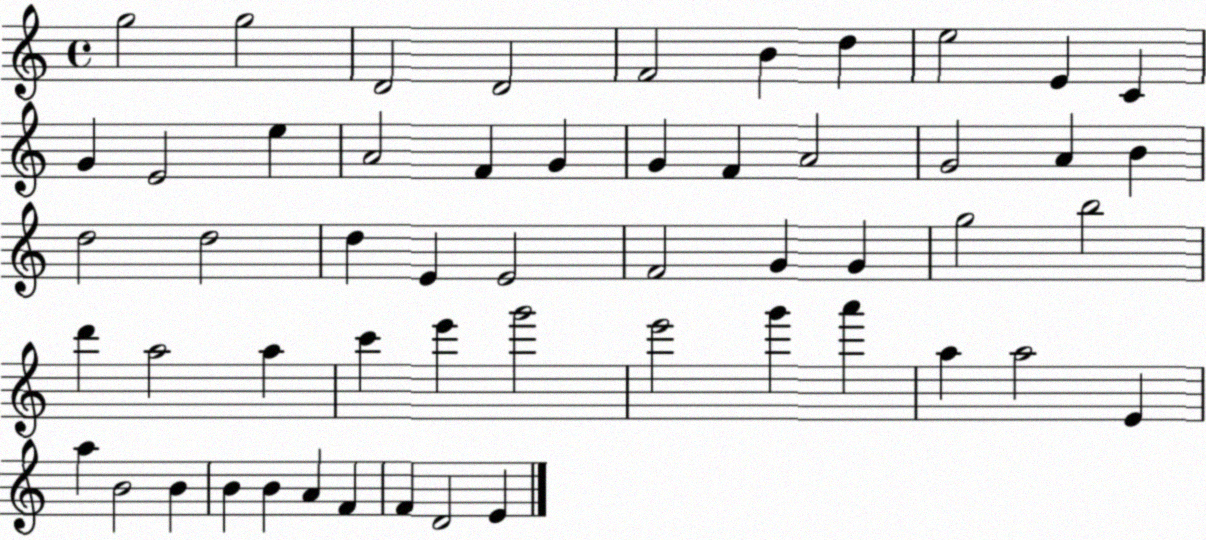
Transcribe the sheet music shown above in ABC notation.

X:1
T:
M:C
L:1/8
K:C
g4 g4 | D4 D4 | F4 B2 d2 | e4 E2 C2 |
G2 E4 e2 | A4 F2 G2 | G2 F2 A4 | G4 A2 B2 |
d4 d4 | d2 E2 E4 | F4 G2 G2 | g4 b4 |
d'2 a4 a2 | c'2 e'2 g'4 | e'4 g'2 a'2 | a2 a4 E2 |
a2 B4 B2 | B2 B2 A2 F2 | F2 D4 E2 |]